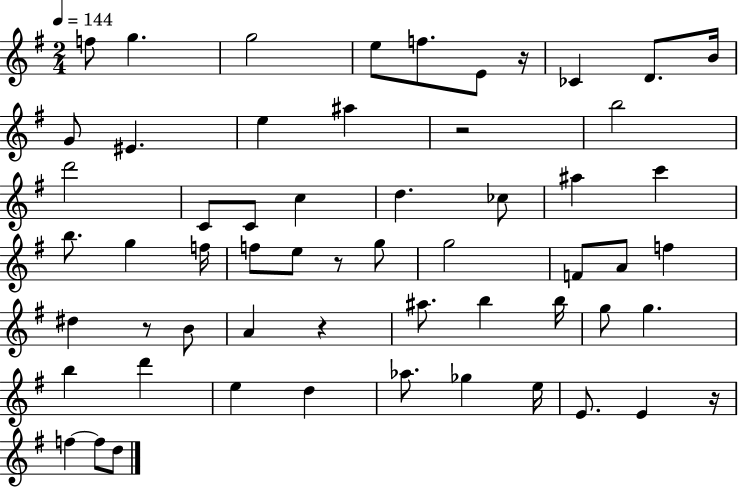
F5/e G5/q. G5/h E5/e F5/e. E4/e R/s Cb4/q D4/e. B4/s G4/e E#4/q. E5/q A#5/q R/h B5/h D6/h C4/e C4/e C5/q D5/q. Cb5/e A#5/q C6/q B5/e. G5/q F5/s F5/e E5/e R/e G5/e G5/h F4/e A4/e F5/q D#5/q R/e B4/e A4/q R/q A#5/e. B5/q B5/s G5/e G5/q. B5/q D6/q E5/q D5/q Ab5/e. Gb5/q E5/s E4/e. E4/q R/s F5/q F5/e D5/e